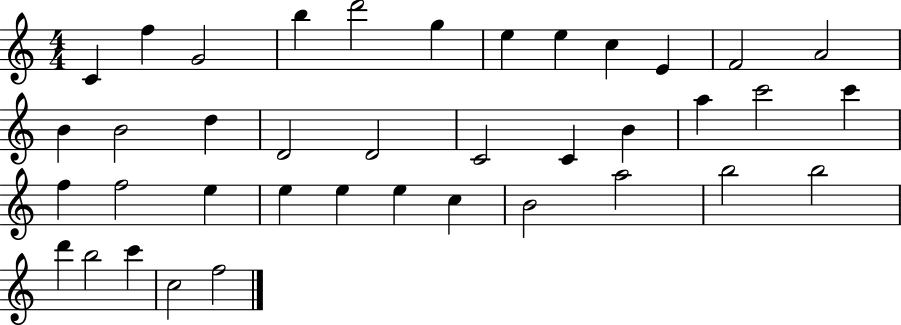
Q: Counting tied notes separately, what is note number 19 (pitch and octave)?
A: C4